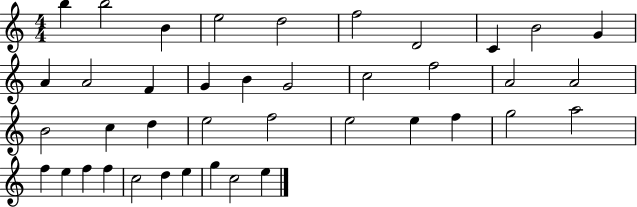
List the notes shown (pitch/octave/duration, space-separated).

B5/q B5/h B4/q E5/h D5/h F5/h D4/h C4/q B4/h G4/q A4/q A4/h F4/q G4/q B4/q G4/h C5/h F5/h A4/h A4/h B4/h C5/q D5/q E5/h F5/h E5/h E5/q F5/q G5/h A5/h F5/q E5/q F5/q F5/q C5/h D5/q E5/q G5/q C5/h E5/q